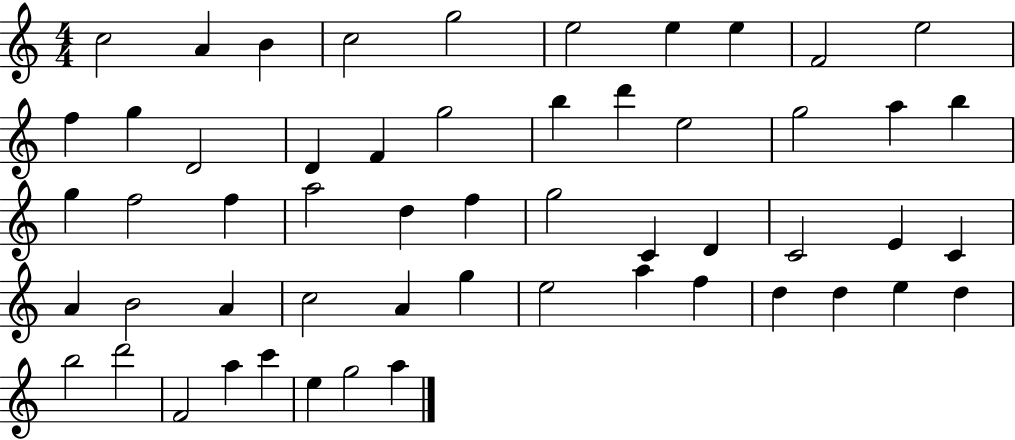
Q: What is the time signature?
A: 4/4